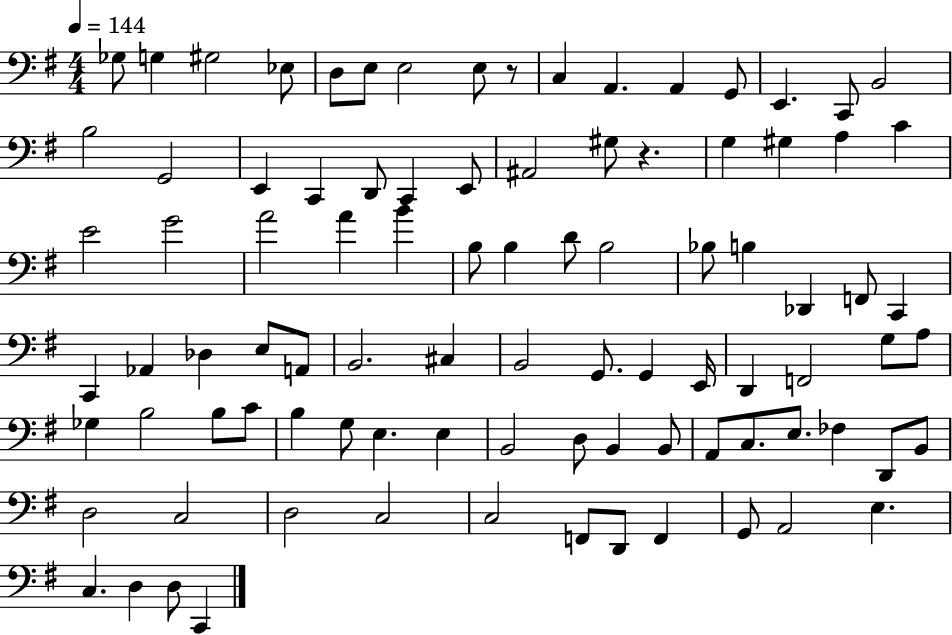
Gb3/e G3/q G#3/h Eb3/e D3/e E3/e E3/h E3/e R/e C3/q A2/q. A2/q G2/e E2/q. C2/e B2/h B3/h G2/h E2/q C2/q D2/e C2/q E2/e A#2/h G#3/e R/q. G3/q G#3/q A3/q C4/q E4/h G4/h A4/h A4/q B4/q B3/e B3/q D4/e B3/h Bb3/e B3/q Db2/q F2/e C2/q C2/q Ab2/q Db3/q E3/e A2/e B2/h. C#3/q B2/h G2/e. G2/q E2/s D2/q F2/h G3/e A3/e Gb3/q B3/h B3/e C4/e B3/q G3/e E3/q. E3/q B2/h D3/e B2/q B2/e A2/e C3/e. E3/e. Fb3/q D2/e B2/e D3/h C3/h D3/h C3/h C3/h F2/e D2/e F2/q G2/e A2/h E3/q. C3/q. D3/q D3/e C2/q